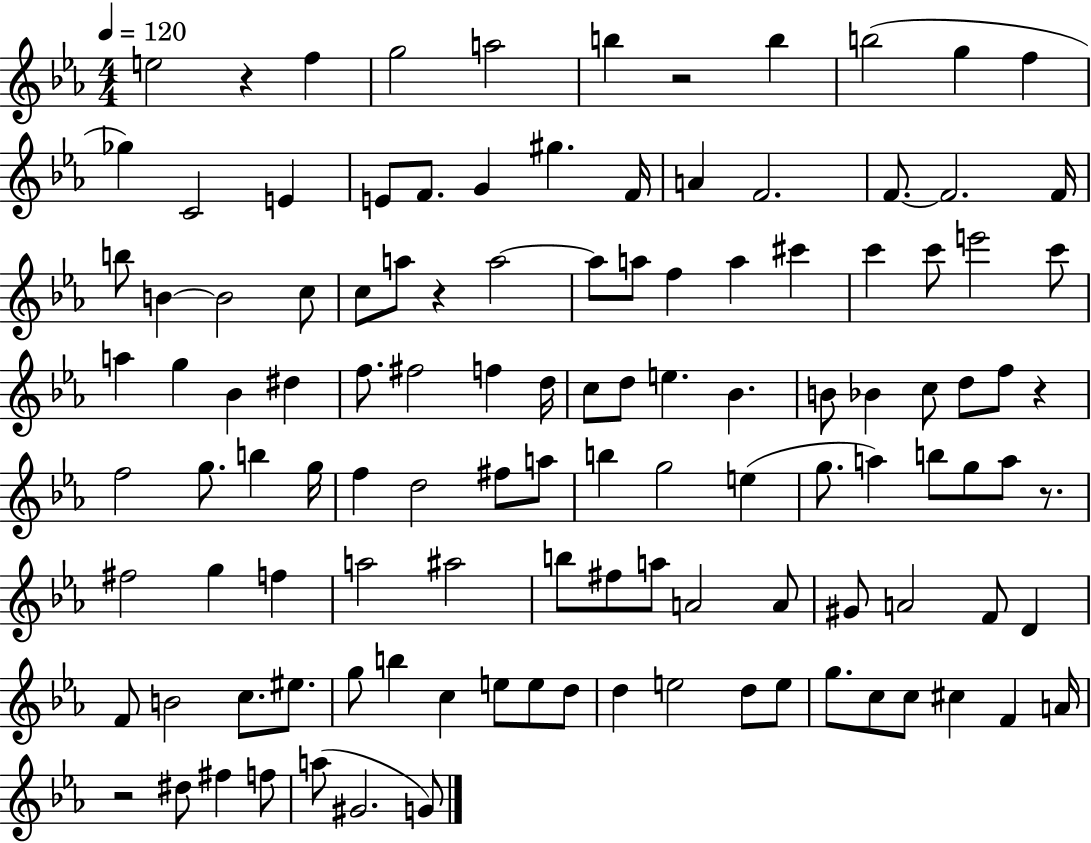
{
  \clef treble
  \numericTimeSignature
  \time 4/4
  \key ees \major
  \tempo 4 = 120
  e''2 r4 f''4 | g''2 a''2 | b''4 r2 b''4 | b''2( g''4 f''4 | \break ges''4) c'2 e'4 | e'8 f'8. g'4 gis''4. f'16 | a'4 f'2. | f'8.~ f'2. f'16 | \break b''8 b'4~ b'2 c''8 | c''8 a''8 r4 a''2~ | a''8 a''8 f''4 a''4 cis'''4 | c'''4 c'''8 e'''2 c'''8 | \break a''4 g''4 bes'4 dis''4 | f''8. fis''2 f''4 d''16 | c''8 d''8 e''4. bes'4. | b'8 bes'4 c''8 d''8 f''8 r4 | \break f''2 g''8. b''4 g''16 | f''4 d''2 fis''8 a''8 | b''4 g''2 e''4( | g''8. a''4) b''8 g''8 a''8 r8. | \break fis''2 g''4 f''4 | a''2 ais''2 | b''8 fis''8 a''8 a'2 a'8 | gis'8 a'2 f'8 d'4 | \break f'8 b'2 c''8. eis''8. | g''8 b''4 c''4 e''8 e''8 d''8 | d''4 e''2 d''8 e''8 | g''8. c''8 c''8 cis''4 f'4 a'16 | \break r2 dis''8 fis''4 f''8 | a''8( gis'2. g'8) | \bar "|."
}